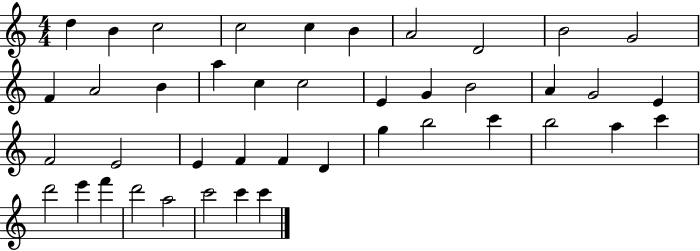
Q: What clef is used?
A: treble